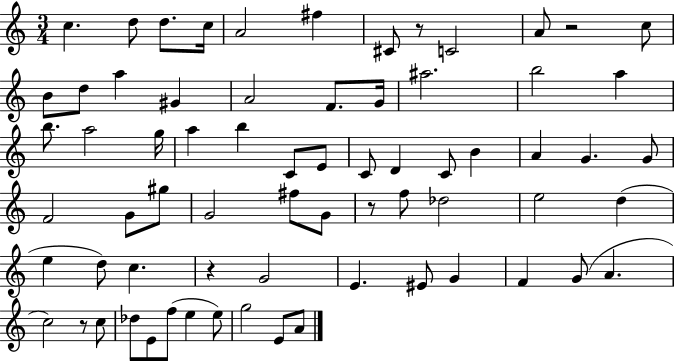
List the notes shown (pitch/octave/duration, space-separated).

C5/q. D5/e D5/e. C5/s A4/h F#5/q C#4/e R/e C4/h A4/e R/h C5/e B4/e D5/e A5/q G#4/q A4/h F4/e. G4/s A#5/h. B5/h A5/q B5/e. A5/h G5/s A5/q B5/q C4/e E4/e C4/e D4/q C4/e B4/q A4/q G4/q. G4/e F4/h G4/e G#5/e G4/h F#5/e G4/e R/e F5/e Db5/h E5/h D5/q E5/q D5/e C5/q. R/q G4/h E4/q. E#4/e G4/q F4/q G4/e A4/q. C5/h R/e C5/e Db5/e E4/e F5/e E5/q E5/e G5/h E4/e A4/e